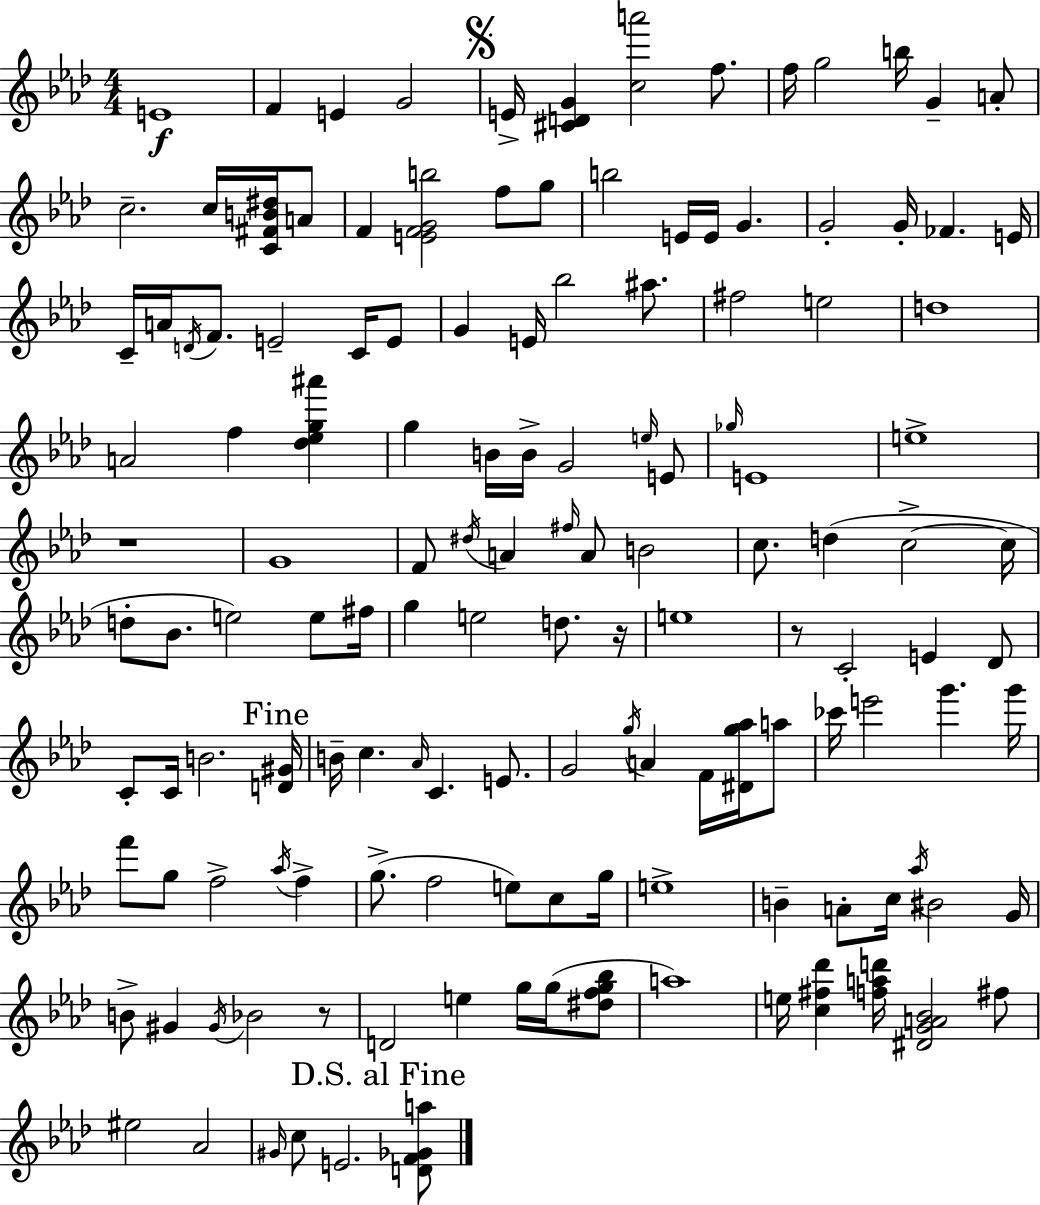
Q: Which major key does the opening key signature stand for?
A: Ab major